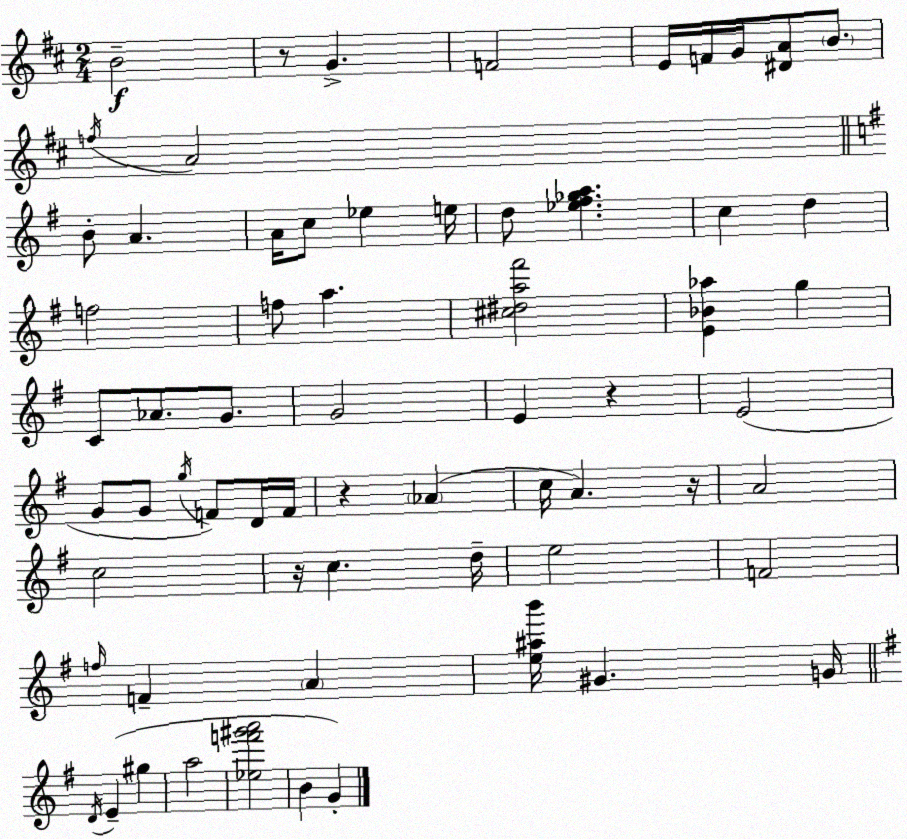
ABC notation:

X:1
T:
M:2/4
L:1/8
K:D
!f!!tenuto!B4 | z !accent!G3 | =F4 | E/2 =F/2 G/2 [^DA] B3/2 |
{/=f/2} A4 ||
K:G
.B A3 | A/2 c _e2 =e/2 | d [_ef_ga]3 | c2 d2 |
=f4 | =f a3 | [^c^daf']4 | [E_B_a]2 g2 |
C _A3/2 G3/2 | G4 | E2 z2 | (E4 |
G G {/g/2} =F) D/2 =F/2 | z2 (_A2 | c/2 A3) z/2 | A4 |
c4 | z/2 c3 !tenuto!d/2 | e4 | =F4 |
{=f/2} !tenuto!=F2 A2 | [e^ab']/2 ^G3 =G/2 ||
K:G
{/D/2} (!tenuto!E2 ^g2 | a4 | [_e=f'^g'a']4 | B2 .G2) |]